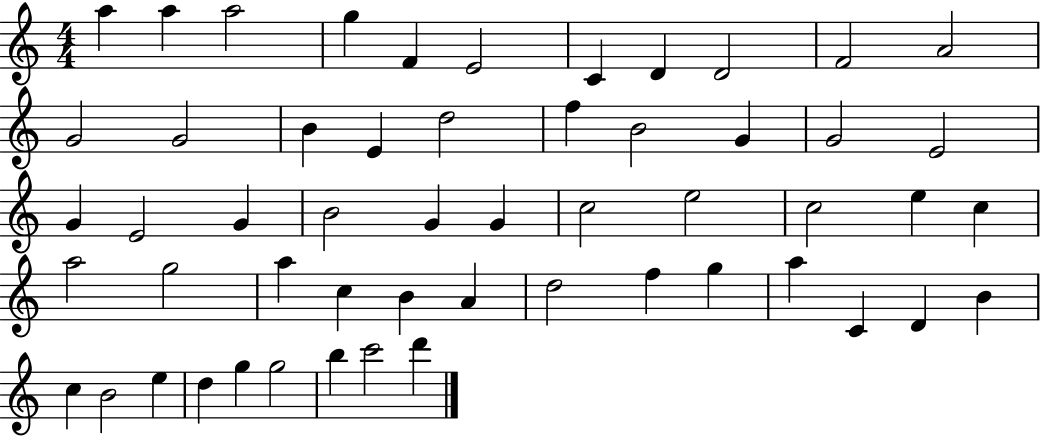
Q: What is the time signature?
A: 4/4